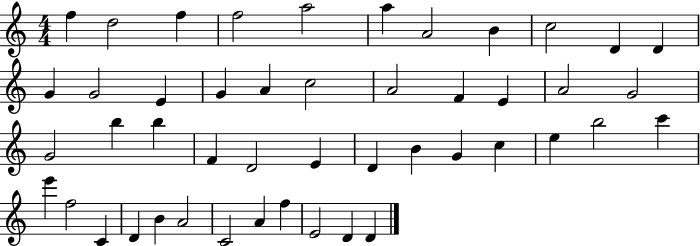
{
  \clef treble
  \numericTimeSignature
  \time 4/4
  \key c \major
  f''4 d''2 f''4 | f''2 a''2 | a''4 a'2 b'4 | c''2 d'4 d'4 | \break g'4 g'2 e'4 | g'4 a'4 c''2 | a'2 f'4 e'4 | a'2 g'2 | \break g'2 b''4 b''4 | f'4 d'2 e'4 | d'4 b'4 g'4 c''4 | e''4 b''2 c'''4 | \break e'''4 f''2 c'4 | d'4 b'4 a'2 | c'2 a'4 f''4 | e'2 d'4 d'4 | \break \bar "|."
}